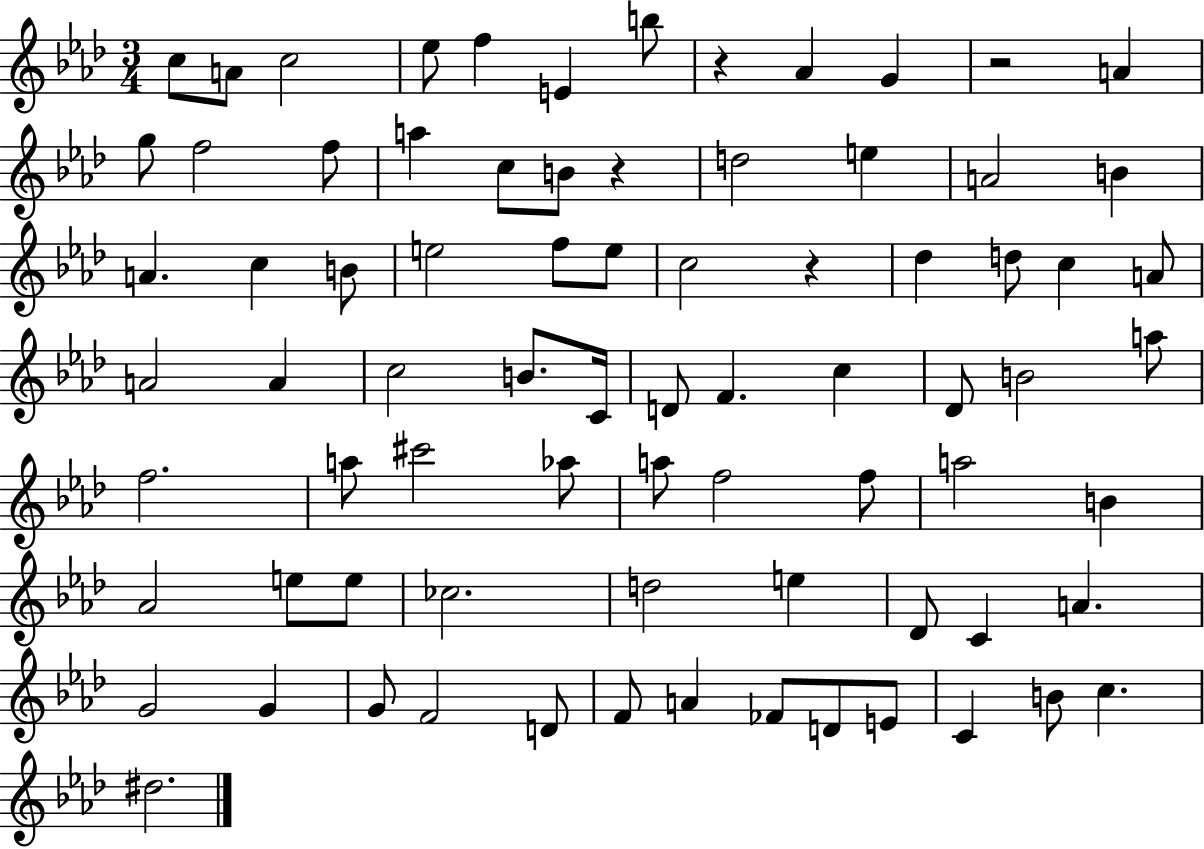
C5/e A4/e C5/h Eb5/e F5/q E4/q B5/e R/q Ab4/q G4/q R/h A4/q G5/e F5/h F5/e A5/q C5/e B4/e R/q D5/h E5/q A4/h B4/q A4/q. C5/q B4/e E5/h F5/e E5/e C5/h R/q Db5/q D5/e C5/q A4/e A4/h A4/q C5/h B4/e. C4/s D4/e F4/q. C5/q Db4/e B4/h A5/e F5/h. A5/e C#6/h Ab5/e A5/e F5/h F5/e A5/h B4/q Ab4/h E5/e E5/e Cb5/h. D5/h E5/q Db4/e C4/q A4/q. G4/h G4/q G4/e F4/h D4/e F4/e A4/q Fb4/e D4/e E4/e C4/q B4/e C5/q. D#5/h.